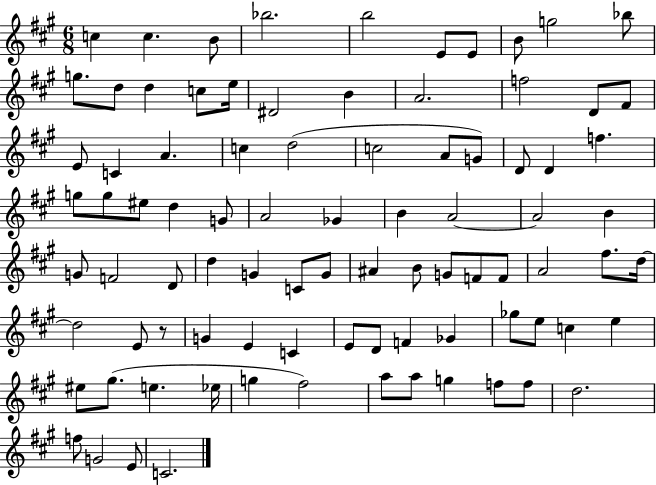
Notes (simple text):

C5/q C5/q. B4/e Bb5/h. B5/h E4/e E4/e B4/e G5/h Bb5/e G5/e. D5/e D5/q C5/e E5/s D#4/h B4/q A4/h. F5/h D4/e F#4/e E4/e C4/q A4/q. C5/q D5/h C5/h A4/e G4/e D4/e D4/q F5/q. G5/e G5/e E#5/e D5/q G4/e A4/h Gb4/q B4/q A4/h A4/h B4/q G4/e F4/h D4/e D5/q G4/q C4/e G4/e A#4/q B4/e G4/e F4/e F4/e A4/h F#5/e. D5/s D5/h E4/e R/e G4/q E4/q C4/q E4/e D4/e F4/q Gb4/q Gb5/e E5/e C5/q E5/q E#5/e G#5/e. E5/q. Eb5/s G5/q F#5/h A5/e A5/e G5/q F5/e F5/e D5/h. F5/e G4/h E4/e C4/h.